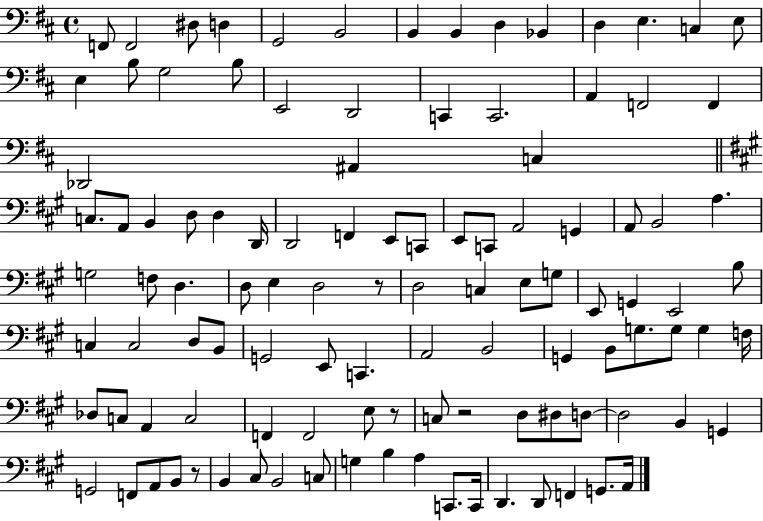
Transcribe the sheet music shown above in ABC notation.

X:1
T:
M:C
L:1/8
K:D clef=bass
=F,, =F,,4 ^D, =D,2 | G,,4 B,,4 | B,,2 B,,2 D,2 _B,,2 | D,2 E,3 =C,2 E, |
E,2 B, G,4 B, | E,,4 D,,4 | =C,,2 =C,,6 | A,,2 =F,,4 =F,,2 |
_D,,4 ^A,,2 =C,2 ||
K:A clef=bass
=C,3/2 A,, B,,2 D, D,2 D,,/2 | D,,4 =F,,2 E,, =C,, | E,, =C,, A,,4 =G,,2 | A,, B,,4 A,3 |
=G,4 =F, D,3 | D, E,2 D,4 z | D,4 =C,2 E, =G, | E,, =G,,2 E,,4 B, |
=C,2 =C,4 D, B,, | =G,,4 E,, =C,,3 | A,,4 B,,4 | =G,,2 B,, =G,3/2 =G, =G,2 =F,/2 |
_D, =C, A,,2 =C,4 | =F,,2 =F,,4 E, z | =C, z4 D, ^D, =D,- | D,4 B,,2 =G,,2 |
=G,,4 =F,, A,, B,, z | B,,2 C, B,,4 =C, | =G,2 B,2 A,2 =C,,3/2 =C,,/2 | D,,3 D,, =F,,2 =G,,3/2 A,,/2 |]